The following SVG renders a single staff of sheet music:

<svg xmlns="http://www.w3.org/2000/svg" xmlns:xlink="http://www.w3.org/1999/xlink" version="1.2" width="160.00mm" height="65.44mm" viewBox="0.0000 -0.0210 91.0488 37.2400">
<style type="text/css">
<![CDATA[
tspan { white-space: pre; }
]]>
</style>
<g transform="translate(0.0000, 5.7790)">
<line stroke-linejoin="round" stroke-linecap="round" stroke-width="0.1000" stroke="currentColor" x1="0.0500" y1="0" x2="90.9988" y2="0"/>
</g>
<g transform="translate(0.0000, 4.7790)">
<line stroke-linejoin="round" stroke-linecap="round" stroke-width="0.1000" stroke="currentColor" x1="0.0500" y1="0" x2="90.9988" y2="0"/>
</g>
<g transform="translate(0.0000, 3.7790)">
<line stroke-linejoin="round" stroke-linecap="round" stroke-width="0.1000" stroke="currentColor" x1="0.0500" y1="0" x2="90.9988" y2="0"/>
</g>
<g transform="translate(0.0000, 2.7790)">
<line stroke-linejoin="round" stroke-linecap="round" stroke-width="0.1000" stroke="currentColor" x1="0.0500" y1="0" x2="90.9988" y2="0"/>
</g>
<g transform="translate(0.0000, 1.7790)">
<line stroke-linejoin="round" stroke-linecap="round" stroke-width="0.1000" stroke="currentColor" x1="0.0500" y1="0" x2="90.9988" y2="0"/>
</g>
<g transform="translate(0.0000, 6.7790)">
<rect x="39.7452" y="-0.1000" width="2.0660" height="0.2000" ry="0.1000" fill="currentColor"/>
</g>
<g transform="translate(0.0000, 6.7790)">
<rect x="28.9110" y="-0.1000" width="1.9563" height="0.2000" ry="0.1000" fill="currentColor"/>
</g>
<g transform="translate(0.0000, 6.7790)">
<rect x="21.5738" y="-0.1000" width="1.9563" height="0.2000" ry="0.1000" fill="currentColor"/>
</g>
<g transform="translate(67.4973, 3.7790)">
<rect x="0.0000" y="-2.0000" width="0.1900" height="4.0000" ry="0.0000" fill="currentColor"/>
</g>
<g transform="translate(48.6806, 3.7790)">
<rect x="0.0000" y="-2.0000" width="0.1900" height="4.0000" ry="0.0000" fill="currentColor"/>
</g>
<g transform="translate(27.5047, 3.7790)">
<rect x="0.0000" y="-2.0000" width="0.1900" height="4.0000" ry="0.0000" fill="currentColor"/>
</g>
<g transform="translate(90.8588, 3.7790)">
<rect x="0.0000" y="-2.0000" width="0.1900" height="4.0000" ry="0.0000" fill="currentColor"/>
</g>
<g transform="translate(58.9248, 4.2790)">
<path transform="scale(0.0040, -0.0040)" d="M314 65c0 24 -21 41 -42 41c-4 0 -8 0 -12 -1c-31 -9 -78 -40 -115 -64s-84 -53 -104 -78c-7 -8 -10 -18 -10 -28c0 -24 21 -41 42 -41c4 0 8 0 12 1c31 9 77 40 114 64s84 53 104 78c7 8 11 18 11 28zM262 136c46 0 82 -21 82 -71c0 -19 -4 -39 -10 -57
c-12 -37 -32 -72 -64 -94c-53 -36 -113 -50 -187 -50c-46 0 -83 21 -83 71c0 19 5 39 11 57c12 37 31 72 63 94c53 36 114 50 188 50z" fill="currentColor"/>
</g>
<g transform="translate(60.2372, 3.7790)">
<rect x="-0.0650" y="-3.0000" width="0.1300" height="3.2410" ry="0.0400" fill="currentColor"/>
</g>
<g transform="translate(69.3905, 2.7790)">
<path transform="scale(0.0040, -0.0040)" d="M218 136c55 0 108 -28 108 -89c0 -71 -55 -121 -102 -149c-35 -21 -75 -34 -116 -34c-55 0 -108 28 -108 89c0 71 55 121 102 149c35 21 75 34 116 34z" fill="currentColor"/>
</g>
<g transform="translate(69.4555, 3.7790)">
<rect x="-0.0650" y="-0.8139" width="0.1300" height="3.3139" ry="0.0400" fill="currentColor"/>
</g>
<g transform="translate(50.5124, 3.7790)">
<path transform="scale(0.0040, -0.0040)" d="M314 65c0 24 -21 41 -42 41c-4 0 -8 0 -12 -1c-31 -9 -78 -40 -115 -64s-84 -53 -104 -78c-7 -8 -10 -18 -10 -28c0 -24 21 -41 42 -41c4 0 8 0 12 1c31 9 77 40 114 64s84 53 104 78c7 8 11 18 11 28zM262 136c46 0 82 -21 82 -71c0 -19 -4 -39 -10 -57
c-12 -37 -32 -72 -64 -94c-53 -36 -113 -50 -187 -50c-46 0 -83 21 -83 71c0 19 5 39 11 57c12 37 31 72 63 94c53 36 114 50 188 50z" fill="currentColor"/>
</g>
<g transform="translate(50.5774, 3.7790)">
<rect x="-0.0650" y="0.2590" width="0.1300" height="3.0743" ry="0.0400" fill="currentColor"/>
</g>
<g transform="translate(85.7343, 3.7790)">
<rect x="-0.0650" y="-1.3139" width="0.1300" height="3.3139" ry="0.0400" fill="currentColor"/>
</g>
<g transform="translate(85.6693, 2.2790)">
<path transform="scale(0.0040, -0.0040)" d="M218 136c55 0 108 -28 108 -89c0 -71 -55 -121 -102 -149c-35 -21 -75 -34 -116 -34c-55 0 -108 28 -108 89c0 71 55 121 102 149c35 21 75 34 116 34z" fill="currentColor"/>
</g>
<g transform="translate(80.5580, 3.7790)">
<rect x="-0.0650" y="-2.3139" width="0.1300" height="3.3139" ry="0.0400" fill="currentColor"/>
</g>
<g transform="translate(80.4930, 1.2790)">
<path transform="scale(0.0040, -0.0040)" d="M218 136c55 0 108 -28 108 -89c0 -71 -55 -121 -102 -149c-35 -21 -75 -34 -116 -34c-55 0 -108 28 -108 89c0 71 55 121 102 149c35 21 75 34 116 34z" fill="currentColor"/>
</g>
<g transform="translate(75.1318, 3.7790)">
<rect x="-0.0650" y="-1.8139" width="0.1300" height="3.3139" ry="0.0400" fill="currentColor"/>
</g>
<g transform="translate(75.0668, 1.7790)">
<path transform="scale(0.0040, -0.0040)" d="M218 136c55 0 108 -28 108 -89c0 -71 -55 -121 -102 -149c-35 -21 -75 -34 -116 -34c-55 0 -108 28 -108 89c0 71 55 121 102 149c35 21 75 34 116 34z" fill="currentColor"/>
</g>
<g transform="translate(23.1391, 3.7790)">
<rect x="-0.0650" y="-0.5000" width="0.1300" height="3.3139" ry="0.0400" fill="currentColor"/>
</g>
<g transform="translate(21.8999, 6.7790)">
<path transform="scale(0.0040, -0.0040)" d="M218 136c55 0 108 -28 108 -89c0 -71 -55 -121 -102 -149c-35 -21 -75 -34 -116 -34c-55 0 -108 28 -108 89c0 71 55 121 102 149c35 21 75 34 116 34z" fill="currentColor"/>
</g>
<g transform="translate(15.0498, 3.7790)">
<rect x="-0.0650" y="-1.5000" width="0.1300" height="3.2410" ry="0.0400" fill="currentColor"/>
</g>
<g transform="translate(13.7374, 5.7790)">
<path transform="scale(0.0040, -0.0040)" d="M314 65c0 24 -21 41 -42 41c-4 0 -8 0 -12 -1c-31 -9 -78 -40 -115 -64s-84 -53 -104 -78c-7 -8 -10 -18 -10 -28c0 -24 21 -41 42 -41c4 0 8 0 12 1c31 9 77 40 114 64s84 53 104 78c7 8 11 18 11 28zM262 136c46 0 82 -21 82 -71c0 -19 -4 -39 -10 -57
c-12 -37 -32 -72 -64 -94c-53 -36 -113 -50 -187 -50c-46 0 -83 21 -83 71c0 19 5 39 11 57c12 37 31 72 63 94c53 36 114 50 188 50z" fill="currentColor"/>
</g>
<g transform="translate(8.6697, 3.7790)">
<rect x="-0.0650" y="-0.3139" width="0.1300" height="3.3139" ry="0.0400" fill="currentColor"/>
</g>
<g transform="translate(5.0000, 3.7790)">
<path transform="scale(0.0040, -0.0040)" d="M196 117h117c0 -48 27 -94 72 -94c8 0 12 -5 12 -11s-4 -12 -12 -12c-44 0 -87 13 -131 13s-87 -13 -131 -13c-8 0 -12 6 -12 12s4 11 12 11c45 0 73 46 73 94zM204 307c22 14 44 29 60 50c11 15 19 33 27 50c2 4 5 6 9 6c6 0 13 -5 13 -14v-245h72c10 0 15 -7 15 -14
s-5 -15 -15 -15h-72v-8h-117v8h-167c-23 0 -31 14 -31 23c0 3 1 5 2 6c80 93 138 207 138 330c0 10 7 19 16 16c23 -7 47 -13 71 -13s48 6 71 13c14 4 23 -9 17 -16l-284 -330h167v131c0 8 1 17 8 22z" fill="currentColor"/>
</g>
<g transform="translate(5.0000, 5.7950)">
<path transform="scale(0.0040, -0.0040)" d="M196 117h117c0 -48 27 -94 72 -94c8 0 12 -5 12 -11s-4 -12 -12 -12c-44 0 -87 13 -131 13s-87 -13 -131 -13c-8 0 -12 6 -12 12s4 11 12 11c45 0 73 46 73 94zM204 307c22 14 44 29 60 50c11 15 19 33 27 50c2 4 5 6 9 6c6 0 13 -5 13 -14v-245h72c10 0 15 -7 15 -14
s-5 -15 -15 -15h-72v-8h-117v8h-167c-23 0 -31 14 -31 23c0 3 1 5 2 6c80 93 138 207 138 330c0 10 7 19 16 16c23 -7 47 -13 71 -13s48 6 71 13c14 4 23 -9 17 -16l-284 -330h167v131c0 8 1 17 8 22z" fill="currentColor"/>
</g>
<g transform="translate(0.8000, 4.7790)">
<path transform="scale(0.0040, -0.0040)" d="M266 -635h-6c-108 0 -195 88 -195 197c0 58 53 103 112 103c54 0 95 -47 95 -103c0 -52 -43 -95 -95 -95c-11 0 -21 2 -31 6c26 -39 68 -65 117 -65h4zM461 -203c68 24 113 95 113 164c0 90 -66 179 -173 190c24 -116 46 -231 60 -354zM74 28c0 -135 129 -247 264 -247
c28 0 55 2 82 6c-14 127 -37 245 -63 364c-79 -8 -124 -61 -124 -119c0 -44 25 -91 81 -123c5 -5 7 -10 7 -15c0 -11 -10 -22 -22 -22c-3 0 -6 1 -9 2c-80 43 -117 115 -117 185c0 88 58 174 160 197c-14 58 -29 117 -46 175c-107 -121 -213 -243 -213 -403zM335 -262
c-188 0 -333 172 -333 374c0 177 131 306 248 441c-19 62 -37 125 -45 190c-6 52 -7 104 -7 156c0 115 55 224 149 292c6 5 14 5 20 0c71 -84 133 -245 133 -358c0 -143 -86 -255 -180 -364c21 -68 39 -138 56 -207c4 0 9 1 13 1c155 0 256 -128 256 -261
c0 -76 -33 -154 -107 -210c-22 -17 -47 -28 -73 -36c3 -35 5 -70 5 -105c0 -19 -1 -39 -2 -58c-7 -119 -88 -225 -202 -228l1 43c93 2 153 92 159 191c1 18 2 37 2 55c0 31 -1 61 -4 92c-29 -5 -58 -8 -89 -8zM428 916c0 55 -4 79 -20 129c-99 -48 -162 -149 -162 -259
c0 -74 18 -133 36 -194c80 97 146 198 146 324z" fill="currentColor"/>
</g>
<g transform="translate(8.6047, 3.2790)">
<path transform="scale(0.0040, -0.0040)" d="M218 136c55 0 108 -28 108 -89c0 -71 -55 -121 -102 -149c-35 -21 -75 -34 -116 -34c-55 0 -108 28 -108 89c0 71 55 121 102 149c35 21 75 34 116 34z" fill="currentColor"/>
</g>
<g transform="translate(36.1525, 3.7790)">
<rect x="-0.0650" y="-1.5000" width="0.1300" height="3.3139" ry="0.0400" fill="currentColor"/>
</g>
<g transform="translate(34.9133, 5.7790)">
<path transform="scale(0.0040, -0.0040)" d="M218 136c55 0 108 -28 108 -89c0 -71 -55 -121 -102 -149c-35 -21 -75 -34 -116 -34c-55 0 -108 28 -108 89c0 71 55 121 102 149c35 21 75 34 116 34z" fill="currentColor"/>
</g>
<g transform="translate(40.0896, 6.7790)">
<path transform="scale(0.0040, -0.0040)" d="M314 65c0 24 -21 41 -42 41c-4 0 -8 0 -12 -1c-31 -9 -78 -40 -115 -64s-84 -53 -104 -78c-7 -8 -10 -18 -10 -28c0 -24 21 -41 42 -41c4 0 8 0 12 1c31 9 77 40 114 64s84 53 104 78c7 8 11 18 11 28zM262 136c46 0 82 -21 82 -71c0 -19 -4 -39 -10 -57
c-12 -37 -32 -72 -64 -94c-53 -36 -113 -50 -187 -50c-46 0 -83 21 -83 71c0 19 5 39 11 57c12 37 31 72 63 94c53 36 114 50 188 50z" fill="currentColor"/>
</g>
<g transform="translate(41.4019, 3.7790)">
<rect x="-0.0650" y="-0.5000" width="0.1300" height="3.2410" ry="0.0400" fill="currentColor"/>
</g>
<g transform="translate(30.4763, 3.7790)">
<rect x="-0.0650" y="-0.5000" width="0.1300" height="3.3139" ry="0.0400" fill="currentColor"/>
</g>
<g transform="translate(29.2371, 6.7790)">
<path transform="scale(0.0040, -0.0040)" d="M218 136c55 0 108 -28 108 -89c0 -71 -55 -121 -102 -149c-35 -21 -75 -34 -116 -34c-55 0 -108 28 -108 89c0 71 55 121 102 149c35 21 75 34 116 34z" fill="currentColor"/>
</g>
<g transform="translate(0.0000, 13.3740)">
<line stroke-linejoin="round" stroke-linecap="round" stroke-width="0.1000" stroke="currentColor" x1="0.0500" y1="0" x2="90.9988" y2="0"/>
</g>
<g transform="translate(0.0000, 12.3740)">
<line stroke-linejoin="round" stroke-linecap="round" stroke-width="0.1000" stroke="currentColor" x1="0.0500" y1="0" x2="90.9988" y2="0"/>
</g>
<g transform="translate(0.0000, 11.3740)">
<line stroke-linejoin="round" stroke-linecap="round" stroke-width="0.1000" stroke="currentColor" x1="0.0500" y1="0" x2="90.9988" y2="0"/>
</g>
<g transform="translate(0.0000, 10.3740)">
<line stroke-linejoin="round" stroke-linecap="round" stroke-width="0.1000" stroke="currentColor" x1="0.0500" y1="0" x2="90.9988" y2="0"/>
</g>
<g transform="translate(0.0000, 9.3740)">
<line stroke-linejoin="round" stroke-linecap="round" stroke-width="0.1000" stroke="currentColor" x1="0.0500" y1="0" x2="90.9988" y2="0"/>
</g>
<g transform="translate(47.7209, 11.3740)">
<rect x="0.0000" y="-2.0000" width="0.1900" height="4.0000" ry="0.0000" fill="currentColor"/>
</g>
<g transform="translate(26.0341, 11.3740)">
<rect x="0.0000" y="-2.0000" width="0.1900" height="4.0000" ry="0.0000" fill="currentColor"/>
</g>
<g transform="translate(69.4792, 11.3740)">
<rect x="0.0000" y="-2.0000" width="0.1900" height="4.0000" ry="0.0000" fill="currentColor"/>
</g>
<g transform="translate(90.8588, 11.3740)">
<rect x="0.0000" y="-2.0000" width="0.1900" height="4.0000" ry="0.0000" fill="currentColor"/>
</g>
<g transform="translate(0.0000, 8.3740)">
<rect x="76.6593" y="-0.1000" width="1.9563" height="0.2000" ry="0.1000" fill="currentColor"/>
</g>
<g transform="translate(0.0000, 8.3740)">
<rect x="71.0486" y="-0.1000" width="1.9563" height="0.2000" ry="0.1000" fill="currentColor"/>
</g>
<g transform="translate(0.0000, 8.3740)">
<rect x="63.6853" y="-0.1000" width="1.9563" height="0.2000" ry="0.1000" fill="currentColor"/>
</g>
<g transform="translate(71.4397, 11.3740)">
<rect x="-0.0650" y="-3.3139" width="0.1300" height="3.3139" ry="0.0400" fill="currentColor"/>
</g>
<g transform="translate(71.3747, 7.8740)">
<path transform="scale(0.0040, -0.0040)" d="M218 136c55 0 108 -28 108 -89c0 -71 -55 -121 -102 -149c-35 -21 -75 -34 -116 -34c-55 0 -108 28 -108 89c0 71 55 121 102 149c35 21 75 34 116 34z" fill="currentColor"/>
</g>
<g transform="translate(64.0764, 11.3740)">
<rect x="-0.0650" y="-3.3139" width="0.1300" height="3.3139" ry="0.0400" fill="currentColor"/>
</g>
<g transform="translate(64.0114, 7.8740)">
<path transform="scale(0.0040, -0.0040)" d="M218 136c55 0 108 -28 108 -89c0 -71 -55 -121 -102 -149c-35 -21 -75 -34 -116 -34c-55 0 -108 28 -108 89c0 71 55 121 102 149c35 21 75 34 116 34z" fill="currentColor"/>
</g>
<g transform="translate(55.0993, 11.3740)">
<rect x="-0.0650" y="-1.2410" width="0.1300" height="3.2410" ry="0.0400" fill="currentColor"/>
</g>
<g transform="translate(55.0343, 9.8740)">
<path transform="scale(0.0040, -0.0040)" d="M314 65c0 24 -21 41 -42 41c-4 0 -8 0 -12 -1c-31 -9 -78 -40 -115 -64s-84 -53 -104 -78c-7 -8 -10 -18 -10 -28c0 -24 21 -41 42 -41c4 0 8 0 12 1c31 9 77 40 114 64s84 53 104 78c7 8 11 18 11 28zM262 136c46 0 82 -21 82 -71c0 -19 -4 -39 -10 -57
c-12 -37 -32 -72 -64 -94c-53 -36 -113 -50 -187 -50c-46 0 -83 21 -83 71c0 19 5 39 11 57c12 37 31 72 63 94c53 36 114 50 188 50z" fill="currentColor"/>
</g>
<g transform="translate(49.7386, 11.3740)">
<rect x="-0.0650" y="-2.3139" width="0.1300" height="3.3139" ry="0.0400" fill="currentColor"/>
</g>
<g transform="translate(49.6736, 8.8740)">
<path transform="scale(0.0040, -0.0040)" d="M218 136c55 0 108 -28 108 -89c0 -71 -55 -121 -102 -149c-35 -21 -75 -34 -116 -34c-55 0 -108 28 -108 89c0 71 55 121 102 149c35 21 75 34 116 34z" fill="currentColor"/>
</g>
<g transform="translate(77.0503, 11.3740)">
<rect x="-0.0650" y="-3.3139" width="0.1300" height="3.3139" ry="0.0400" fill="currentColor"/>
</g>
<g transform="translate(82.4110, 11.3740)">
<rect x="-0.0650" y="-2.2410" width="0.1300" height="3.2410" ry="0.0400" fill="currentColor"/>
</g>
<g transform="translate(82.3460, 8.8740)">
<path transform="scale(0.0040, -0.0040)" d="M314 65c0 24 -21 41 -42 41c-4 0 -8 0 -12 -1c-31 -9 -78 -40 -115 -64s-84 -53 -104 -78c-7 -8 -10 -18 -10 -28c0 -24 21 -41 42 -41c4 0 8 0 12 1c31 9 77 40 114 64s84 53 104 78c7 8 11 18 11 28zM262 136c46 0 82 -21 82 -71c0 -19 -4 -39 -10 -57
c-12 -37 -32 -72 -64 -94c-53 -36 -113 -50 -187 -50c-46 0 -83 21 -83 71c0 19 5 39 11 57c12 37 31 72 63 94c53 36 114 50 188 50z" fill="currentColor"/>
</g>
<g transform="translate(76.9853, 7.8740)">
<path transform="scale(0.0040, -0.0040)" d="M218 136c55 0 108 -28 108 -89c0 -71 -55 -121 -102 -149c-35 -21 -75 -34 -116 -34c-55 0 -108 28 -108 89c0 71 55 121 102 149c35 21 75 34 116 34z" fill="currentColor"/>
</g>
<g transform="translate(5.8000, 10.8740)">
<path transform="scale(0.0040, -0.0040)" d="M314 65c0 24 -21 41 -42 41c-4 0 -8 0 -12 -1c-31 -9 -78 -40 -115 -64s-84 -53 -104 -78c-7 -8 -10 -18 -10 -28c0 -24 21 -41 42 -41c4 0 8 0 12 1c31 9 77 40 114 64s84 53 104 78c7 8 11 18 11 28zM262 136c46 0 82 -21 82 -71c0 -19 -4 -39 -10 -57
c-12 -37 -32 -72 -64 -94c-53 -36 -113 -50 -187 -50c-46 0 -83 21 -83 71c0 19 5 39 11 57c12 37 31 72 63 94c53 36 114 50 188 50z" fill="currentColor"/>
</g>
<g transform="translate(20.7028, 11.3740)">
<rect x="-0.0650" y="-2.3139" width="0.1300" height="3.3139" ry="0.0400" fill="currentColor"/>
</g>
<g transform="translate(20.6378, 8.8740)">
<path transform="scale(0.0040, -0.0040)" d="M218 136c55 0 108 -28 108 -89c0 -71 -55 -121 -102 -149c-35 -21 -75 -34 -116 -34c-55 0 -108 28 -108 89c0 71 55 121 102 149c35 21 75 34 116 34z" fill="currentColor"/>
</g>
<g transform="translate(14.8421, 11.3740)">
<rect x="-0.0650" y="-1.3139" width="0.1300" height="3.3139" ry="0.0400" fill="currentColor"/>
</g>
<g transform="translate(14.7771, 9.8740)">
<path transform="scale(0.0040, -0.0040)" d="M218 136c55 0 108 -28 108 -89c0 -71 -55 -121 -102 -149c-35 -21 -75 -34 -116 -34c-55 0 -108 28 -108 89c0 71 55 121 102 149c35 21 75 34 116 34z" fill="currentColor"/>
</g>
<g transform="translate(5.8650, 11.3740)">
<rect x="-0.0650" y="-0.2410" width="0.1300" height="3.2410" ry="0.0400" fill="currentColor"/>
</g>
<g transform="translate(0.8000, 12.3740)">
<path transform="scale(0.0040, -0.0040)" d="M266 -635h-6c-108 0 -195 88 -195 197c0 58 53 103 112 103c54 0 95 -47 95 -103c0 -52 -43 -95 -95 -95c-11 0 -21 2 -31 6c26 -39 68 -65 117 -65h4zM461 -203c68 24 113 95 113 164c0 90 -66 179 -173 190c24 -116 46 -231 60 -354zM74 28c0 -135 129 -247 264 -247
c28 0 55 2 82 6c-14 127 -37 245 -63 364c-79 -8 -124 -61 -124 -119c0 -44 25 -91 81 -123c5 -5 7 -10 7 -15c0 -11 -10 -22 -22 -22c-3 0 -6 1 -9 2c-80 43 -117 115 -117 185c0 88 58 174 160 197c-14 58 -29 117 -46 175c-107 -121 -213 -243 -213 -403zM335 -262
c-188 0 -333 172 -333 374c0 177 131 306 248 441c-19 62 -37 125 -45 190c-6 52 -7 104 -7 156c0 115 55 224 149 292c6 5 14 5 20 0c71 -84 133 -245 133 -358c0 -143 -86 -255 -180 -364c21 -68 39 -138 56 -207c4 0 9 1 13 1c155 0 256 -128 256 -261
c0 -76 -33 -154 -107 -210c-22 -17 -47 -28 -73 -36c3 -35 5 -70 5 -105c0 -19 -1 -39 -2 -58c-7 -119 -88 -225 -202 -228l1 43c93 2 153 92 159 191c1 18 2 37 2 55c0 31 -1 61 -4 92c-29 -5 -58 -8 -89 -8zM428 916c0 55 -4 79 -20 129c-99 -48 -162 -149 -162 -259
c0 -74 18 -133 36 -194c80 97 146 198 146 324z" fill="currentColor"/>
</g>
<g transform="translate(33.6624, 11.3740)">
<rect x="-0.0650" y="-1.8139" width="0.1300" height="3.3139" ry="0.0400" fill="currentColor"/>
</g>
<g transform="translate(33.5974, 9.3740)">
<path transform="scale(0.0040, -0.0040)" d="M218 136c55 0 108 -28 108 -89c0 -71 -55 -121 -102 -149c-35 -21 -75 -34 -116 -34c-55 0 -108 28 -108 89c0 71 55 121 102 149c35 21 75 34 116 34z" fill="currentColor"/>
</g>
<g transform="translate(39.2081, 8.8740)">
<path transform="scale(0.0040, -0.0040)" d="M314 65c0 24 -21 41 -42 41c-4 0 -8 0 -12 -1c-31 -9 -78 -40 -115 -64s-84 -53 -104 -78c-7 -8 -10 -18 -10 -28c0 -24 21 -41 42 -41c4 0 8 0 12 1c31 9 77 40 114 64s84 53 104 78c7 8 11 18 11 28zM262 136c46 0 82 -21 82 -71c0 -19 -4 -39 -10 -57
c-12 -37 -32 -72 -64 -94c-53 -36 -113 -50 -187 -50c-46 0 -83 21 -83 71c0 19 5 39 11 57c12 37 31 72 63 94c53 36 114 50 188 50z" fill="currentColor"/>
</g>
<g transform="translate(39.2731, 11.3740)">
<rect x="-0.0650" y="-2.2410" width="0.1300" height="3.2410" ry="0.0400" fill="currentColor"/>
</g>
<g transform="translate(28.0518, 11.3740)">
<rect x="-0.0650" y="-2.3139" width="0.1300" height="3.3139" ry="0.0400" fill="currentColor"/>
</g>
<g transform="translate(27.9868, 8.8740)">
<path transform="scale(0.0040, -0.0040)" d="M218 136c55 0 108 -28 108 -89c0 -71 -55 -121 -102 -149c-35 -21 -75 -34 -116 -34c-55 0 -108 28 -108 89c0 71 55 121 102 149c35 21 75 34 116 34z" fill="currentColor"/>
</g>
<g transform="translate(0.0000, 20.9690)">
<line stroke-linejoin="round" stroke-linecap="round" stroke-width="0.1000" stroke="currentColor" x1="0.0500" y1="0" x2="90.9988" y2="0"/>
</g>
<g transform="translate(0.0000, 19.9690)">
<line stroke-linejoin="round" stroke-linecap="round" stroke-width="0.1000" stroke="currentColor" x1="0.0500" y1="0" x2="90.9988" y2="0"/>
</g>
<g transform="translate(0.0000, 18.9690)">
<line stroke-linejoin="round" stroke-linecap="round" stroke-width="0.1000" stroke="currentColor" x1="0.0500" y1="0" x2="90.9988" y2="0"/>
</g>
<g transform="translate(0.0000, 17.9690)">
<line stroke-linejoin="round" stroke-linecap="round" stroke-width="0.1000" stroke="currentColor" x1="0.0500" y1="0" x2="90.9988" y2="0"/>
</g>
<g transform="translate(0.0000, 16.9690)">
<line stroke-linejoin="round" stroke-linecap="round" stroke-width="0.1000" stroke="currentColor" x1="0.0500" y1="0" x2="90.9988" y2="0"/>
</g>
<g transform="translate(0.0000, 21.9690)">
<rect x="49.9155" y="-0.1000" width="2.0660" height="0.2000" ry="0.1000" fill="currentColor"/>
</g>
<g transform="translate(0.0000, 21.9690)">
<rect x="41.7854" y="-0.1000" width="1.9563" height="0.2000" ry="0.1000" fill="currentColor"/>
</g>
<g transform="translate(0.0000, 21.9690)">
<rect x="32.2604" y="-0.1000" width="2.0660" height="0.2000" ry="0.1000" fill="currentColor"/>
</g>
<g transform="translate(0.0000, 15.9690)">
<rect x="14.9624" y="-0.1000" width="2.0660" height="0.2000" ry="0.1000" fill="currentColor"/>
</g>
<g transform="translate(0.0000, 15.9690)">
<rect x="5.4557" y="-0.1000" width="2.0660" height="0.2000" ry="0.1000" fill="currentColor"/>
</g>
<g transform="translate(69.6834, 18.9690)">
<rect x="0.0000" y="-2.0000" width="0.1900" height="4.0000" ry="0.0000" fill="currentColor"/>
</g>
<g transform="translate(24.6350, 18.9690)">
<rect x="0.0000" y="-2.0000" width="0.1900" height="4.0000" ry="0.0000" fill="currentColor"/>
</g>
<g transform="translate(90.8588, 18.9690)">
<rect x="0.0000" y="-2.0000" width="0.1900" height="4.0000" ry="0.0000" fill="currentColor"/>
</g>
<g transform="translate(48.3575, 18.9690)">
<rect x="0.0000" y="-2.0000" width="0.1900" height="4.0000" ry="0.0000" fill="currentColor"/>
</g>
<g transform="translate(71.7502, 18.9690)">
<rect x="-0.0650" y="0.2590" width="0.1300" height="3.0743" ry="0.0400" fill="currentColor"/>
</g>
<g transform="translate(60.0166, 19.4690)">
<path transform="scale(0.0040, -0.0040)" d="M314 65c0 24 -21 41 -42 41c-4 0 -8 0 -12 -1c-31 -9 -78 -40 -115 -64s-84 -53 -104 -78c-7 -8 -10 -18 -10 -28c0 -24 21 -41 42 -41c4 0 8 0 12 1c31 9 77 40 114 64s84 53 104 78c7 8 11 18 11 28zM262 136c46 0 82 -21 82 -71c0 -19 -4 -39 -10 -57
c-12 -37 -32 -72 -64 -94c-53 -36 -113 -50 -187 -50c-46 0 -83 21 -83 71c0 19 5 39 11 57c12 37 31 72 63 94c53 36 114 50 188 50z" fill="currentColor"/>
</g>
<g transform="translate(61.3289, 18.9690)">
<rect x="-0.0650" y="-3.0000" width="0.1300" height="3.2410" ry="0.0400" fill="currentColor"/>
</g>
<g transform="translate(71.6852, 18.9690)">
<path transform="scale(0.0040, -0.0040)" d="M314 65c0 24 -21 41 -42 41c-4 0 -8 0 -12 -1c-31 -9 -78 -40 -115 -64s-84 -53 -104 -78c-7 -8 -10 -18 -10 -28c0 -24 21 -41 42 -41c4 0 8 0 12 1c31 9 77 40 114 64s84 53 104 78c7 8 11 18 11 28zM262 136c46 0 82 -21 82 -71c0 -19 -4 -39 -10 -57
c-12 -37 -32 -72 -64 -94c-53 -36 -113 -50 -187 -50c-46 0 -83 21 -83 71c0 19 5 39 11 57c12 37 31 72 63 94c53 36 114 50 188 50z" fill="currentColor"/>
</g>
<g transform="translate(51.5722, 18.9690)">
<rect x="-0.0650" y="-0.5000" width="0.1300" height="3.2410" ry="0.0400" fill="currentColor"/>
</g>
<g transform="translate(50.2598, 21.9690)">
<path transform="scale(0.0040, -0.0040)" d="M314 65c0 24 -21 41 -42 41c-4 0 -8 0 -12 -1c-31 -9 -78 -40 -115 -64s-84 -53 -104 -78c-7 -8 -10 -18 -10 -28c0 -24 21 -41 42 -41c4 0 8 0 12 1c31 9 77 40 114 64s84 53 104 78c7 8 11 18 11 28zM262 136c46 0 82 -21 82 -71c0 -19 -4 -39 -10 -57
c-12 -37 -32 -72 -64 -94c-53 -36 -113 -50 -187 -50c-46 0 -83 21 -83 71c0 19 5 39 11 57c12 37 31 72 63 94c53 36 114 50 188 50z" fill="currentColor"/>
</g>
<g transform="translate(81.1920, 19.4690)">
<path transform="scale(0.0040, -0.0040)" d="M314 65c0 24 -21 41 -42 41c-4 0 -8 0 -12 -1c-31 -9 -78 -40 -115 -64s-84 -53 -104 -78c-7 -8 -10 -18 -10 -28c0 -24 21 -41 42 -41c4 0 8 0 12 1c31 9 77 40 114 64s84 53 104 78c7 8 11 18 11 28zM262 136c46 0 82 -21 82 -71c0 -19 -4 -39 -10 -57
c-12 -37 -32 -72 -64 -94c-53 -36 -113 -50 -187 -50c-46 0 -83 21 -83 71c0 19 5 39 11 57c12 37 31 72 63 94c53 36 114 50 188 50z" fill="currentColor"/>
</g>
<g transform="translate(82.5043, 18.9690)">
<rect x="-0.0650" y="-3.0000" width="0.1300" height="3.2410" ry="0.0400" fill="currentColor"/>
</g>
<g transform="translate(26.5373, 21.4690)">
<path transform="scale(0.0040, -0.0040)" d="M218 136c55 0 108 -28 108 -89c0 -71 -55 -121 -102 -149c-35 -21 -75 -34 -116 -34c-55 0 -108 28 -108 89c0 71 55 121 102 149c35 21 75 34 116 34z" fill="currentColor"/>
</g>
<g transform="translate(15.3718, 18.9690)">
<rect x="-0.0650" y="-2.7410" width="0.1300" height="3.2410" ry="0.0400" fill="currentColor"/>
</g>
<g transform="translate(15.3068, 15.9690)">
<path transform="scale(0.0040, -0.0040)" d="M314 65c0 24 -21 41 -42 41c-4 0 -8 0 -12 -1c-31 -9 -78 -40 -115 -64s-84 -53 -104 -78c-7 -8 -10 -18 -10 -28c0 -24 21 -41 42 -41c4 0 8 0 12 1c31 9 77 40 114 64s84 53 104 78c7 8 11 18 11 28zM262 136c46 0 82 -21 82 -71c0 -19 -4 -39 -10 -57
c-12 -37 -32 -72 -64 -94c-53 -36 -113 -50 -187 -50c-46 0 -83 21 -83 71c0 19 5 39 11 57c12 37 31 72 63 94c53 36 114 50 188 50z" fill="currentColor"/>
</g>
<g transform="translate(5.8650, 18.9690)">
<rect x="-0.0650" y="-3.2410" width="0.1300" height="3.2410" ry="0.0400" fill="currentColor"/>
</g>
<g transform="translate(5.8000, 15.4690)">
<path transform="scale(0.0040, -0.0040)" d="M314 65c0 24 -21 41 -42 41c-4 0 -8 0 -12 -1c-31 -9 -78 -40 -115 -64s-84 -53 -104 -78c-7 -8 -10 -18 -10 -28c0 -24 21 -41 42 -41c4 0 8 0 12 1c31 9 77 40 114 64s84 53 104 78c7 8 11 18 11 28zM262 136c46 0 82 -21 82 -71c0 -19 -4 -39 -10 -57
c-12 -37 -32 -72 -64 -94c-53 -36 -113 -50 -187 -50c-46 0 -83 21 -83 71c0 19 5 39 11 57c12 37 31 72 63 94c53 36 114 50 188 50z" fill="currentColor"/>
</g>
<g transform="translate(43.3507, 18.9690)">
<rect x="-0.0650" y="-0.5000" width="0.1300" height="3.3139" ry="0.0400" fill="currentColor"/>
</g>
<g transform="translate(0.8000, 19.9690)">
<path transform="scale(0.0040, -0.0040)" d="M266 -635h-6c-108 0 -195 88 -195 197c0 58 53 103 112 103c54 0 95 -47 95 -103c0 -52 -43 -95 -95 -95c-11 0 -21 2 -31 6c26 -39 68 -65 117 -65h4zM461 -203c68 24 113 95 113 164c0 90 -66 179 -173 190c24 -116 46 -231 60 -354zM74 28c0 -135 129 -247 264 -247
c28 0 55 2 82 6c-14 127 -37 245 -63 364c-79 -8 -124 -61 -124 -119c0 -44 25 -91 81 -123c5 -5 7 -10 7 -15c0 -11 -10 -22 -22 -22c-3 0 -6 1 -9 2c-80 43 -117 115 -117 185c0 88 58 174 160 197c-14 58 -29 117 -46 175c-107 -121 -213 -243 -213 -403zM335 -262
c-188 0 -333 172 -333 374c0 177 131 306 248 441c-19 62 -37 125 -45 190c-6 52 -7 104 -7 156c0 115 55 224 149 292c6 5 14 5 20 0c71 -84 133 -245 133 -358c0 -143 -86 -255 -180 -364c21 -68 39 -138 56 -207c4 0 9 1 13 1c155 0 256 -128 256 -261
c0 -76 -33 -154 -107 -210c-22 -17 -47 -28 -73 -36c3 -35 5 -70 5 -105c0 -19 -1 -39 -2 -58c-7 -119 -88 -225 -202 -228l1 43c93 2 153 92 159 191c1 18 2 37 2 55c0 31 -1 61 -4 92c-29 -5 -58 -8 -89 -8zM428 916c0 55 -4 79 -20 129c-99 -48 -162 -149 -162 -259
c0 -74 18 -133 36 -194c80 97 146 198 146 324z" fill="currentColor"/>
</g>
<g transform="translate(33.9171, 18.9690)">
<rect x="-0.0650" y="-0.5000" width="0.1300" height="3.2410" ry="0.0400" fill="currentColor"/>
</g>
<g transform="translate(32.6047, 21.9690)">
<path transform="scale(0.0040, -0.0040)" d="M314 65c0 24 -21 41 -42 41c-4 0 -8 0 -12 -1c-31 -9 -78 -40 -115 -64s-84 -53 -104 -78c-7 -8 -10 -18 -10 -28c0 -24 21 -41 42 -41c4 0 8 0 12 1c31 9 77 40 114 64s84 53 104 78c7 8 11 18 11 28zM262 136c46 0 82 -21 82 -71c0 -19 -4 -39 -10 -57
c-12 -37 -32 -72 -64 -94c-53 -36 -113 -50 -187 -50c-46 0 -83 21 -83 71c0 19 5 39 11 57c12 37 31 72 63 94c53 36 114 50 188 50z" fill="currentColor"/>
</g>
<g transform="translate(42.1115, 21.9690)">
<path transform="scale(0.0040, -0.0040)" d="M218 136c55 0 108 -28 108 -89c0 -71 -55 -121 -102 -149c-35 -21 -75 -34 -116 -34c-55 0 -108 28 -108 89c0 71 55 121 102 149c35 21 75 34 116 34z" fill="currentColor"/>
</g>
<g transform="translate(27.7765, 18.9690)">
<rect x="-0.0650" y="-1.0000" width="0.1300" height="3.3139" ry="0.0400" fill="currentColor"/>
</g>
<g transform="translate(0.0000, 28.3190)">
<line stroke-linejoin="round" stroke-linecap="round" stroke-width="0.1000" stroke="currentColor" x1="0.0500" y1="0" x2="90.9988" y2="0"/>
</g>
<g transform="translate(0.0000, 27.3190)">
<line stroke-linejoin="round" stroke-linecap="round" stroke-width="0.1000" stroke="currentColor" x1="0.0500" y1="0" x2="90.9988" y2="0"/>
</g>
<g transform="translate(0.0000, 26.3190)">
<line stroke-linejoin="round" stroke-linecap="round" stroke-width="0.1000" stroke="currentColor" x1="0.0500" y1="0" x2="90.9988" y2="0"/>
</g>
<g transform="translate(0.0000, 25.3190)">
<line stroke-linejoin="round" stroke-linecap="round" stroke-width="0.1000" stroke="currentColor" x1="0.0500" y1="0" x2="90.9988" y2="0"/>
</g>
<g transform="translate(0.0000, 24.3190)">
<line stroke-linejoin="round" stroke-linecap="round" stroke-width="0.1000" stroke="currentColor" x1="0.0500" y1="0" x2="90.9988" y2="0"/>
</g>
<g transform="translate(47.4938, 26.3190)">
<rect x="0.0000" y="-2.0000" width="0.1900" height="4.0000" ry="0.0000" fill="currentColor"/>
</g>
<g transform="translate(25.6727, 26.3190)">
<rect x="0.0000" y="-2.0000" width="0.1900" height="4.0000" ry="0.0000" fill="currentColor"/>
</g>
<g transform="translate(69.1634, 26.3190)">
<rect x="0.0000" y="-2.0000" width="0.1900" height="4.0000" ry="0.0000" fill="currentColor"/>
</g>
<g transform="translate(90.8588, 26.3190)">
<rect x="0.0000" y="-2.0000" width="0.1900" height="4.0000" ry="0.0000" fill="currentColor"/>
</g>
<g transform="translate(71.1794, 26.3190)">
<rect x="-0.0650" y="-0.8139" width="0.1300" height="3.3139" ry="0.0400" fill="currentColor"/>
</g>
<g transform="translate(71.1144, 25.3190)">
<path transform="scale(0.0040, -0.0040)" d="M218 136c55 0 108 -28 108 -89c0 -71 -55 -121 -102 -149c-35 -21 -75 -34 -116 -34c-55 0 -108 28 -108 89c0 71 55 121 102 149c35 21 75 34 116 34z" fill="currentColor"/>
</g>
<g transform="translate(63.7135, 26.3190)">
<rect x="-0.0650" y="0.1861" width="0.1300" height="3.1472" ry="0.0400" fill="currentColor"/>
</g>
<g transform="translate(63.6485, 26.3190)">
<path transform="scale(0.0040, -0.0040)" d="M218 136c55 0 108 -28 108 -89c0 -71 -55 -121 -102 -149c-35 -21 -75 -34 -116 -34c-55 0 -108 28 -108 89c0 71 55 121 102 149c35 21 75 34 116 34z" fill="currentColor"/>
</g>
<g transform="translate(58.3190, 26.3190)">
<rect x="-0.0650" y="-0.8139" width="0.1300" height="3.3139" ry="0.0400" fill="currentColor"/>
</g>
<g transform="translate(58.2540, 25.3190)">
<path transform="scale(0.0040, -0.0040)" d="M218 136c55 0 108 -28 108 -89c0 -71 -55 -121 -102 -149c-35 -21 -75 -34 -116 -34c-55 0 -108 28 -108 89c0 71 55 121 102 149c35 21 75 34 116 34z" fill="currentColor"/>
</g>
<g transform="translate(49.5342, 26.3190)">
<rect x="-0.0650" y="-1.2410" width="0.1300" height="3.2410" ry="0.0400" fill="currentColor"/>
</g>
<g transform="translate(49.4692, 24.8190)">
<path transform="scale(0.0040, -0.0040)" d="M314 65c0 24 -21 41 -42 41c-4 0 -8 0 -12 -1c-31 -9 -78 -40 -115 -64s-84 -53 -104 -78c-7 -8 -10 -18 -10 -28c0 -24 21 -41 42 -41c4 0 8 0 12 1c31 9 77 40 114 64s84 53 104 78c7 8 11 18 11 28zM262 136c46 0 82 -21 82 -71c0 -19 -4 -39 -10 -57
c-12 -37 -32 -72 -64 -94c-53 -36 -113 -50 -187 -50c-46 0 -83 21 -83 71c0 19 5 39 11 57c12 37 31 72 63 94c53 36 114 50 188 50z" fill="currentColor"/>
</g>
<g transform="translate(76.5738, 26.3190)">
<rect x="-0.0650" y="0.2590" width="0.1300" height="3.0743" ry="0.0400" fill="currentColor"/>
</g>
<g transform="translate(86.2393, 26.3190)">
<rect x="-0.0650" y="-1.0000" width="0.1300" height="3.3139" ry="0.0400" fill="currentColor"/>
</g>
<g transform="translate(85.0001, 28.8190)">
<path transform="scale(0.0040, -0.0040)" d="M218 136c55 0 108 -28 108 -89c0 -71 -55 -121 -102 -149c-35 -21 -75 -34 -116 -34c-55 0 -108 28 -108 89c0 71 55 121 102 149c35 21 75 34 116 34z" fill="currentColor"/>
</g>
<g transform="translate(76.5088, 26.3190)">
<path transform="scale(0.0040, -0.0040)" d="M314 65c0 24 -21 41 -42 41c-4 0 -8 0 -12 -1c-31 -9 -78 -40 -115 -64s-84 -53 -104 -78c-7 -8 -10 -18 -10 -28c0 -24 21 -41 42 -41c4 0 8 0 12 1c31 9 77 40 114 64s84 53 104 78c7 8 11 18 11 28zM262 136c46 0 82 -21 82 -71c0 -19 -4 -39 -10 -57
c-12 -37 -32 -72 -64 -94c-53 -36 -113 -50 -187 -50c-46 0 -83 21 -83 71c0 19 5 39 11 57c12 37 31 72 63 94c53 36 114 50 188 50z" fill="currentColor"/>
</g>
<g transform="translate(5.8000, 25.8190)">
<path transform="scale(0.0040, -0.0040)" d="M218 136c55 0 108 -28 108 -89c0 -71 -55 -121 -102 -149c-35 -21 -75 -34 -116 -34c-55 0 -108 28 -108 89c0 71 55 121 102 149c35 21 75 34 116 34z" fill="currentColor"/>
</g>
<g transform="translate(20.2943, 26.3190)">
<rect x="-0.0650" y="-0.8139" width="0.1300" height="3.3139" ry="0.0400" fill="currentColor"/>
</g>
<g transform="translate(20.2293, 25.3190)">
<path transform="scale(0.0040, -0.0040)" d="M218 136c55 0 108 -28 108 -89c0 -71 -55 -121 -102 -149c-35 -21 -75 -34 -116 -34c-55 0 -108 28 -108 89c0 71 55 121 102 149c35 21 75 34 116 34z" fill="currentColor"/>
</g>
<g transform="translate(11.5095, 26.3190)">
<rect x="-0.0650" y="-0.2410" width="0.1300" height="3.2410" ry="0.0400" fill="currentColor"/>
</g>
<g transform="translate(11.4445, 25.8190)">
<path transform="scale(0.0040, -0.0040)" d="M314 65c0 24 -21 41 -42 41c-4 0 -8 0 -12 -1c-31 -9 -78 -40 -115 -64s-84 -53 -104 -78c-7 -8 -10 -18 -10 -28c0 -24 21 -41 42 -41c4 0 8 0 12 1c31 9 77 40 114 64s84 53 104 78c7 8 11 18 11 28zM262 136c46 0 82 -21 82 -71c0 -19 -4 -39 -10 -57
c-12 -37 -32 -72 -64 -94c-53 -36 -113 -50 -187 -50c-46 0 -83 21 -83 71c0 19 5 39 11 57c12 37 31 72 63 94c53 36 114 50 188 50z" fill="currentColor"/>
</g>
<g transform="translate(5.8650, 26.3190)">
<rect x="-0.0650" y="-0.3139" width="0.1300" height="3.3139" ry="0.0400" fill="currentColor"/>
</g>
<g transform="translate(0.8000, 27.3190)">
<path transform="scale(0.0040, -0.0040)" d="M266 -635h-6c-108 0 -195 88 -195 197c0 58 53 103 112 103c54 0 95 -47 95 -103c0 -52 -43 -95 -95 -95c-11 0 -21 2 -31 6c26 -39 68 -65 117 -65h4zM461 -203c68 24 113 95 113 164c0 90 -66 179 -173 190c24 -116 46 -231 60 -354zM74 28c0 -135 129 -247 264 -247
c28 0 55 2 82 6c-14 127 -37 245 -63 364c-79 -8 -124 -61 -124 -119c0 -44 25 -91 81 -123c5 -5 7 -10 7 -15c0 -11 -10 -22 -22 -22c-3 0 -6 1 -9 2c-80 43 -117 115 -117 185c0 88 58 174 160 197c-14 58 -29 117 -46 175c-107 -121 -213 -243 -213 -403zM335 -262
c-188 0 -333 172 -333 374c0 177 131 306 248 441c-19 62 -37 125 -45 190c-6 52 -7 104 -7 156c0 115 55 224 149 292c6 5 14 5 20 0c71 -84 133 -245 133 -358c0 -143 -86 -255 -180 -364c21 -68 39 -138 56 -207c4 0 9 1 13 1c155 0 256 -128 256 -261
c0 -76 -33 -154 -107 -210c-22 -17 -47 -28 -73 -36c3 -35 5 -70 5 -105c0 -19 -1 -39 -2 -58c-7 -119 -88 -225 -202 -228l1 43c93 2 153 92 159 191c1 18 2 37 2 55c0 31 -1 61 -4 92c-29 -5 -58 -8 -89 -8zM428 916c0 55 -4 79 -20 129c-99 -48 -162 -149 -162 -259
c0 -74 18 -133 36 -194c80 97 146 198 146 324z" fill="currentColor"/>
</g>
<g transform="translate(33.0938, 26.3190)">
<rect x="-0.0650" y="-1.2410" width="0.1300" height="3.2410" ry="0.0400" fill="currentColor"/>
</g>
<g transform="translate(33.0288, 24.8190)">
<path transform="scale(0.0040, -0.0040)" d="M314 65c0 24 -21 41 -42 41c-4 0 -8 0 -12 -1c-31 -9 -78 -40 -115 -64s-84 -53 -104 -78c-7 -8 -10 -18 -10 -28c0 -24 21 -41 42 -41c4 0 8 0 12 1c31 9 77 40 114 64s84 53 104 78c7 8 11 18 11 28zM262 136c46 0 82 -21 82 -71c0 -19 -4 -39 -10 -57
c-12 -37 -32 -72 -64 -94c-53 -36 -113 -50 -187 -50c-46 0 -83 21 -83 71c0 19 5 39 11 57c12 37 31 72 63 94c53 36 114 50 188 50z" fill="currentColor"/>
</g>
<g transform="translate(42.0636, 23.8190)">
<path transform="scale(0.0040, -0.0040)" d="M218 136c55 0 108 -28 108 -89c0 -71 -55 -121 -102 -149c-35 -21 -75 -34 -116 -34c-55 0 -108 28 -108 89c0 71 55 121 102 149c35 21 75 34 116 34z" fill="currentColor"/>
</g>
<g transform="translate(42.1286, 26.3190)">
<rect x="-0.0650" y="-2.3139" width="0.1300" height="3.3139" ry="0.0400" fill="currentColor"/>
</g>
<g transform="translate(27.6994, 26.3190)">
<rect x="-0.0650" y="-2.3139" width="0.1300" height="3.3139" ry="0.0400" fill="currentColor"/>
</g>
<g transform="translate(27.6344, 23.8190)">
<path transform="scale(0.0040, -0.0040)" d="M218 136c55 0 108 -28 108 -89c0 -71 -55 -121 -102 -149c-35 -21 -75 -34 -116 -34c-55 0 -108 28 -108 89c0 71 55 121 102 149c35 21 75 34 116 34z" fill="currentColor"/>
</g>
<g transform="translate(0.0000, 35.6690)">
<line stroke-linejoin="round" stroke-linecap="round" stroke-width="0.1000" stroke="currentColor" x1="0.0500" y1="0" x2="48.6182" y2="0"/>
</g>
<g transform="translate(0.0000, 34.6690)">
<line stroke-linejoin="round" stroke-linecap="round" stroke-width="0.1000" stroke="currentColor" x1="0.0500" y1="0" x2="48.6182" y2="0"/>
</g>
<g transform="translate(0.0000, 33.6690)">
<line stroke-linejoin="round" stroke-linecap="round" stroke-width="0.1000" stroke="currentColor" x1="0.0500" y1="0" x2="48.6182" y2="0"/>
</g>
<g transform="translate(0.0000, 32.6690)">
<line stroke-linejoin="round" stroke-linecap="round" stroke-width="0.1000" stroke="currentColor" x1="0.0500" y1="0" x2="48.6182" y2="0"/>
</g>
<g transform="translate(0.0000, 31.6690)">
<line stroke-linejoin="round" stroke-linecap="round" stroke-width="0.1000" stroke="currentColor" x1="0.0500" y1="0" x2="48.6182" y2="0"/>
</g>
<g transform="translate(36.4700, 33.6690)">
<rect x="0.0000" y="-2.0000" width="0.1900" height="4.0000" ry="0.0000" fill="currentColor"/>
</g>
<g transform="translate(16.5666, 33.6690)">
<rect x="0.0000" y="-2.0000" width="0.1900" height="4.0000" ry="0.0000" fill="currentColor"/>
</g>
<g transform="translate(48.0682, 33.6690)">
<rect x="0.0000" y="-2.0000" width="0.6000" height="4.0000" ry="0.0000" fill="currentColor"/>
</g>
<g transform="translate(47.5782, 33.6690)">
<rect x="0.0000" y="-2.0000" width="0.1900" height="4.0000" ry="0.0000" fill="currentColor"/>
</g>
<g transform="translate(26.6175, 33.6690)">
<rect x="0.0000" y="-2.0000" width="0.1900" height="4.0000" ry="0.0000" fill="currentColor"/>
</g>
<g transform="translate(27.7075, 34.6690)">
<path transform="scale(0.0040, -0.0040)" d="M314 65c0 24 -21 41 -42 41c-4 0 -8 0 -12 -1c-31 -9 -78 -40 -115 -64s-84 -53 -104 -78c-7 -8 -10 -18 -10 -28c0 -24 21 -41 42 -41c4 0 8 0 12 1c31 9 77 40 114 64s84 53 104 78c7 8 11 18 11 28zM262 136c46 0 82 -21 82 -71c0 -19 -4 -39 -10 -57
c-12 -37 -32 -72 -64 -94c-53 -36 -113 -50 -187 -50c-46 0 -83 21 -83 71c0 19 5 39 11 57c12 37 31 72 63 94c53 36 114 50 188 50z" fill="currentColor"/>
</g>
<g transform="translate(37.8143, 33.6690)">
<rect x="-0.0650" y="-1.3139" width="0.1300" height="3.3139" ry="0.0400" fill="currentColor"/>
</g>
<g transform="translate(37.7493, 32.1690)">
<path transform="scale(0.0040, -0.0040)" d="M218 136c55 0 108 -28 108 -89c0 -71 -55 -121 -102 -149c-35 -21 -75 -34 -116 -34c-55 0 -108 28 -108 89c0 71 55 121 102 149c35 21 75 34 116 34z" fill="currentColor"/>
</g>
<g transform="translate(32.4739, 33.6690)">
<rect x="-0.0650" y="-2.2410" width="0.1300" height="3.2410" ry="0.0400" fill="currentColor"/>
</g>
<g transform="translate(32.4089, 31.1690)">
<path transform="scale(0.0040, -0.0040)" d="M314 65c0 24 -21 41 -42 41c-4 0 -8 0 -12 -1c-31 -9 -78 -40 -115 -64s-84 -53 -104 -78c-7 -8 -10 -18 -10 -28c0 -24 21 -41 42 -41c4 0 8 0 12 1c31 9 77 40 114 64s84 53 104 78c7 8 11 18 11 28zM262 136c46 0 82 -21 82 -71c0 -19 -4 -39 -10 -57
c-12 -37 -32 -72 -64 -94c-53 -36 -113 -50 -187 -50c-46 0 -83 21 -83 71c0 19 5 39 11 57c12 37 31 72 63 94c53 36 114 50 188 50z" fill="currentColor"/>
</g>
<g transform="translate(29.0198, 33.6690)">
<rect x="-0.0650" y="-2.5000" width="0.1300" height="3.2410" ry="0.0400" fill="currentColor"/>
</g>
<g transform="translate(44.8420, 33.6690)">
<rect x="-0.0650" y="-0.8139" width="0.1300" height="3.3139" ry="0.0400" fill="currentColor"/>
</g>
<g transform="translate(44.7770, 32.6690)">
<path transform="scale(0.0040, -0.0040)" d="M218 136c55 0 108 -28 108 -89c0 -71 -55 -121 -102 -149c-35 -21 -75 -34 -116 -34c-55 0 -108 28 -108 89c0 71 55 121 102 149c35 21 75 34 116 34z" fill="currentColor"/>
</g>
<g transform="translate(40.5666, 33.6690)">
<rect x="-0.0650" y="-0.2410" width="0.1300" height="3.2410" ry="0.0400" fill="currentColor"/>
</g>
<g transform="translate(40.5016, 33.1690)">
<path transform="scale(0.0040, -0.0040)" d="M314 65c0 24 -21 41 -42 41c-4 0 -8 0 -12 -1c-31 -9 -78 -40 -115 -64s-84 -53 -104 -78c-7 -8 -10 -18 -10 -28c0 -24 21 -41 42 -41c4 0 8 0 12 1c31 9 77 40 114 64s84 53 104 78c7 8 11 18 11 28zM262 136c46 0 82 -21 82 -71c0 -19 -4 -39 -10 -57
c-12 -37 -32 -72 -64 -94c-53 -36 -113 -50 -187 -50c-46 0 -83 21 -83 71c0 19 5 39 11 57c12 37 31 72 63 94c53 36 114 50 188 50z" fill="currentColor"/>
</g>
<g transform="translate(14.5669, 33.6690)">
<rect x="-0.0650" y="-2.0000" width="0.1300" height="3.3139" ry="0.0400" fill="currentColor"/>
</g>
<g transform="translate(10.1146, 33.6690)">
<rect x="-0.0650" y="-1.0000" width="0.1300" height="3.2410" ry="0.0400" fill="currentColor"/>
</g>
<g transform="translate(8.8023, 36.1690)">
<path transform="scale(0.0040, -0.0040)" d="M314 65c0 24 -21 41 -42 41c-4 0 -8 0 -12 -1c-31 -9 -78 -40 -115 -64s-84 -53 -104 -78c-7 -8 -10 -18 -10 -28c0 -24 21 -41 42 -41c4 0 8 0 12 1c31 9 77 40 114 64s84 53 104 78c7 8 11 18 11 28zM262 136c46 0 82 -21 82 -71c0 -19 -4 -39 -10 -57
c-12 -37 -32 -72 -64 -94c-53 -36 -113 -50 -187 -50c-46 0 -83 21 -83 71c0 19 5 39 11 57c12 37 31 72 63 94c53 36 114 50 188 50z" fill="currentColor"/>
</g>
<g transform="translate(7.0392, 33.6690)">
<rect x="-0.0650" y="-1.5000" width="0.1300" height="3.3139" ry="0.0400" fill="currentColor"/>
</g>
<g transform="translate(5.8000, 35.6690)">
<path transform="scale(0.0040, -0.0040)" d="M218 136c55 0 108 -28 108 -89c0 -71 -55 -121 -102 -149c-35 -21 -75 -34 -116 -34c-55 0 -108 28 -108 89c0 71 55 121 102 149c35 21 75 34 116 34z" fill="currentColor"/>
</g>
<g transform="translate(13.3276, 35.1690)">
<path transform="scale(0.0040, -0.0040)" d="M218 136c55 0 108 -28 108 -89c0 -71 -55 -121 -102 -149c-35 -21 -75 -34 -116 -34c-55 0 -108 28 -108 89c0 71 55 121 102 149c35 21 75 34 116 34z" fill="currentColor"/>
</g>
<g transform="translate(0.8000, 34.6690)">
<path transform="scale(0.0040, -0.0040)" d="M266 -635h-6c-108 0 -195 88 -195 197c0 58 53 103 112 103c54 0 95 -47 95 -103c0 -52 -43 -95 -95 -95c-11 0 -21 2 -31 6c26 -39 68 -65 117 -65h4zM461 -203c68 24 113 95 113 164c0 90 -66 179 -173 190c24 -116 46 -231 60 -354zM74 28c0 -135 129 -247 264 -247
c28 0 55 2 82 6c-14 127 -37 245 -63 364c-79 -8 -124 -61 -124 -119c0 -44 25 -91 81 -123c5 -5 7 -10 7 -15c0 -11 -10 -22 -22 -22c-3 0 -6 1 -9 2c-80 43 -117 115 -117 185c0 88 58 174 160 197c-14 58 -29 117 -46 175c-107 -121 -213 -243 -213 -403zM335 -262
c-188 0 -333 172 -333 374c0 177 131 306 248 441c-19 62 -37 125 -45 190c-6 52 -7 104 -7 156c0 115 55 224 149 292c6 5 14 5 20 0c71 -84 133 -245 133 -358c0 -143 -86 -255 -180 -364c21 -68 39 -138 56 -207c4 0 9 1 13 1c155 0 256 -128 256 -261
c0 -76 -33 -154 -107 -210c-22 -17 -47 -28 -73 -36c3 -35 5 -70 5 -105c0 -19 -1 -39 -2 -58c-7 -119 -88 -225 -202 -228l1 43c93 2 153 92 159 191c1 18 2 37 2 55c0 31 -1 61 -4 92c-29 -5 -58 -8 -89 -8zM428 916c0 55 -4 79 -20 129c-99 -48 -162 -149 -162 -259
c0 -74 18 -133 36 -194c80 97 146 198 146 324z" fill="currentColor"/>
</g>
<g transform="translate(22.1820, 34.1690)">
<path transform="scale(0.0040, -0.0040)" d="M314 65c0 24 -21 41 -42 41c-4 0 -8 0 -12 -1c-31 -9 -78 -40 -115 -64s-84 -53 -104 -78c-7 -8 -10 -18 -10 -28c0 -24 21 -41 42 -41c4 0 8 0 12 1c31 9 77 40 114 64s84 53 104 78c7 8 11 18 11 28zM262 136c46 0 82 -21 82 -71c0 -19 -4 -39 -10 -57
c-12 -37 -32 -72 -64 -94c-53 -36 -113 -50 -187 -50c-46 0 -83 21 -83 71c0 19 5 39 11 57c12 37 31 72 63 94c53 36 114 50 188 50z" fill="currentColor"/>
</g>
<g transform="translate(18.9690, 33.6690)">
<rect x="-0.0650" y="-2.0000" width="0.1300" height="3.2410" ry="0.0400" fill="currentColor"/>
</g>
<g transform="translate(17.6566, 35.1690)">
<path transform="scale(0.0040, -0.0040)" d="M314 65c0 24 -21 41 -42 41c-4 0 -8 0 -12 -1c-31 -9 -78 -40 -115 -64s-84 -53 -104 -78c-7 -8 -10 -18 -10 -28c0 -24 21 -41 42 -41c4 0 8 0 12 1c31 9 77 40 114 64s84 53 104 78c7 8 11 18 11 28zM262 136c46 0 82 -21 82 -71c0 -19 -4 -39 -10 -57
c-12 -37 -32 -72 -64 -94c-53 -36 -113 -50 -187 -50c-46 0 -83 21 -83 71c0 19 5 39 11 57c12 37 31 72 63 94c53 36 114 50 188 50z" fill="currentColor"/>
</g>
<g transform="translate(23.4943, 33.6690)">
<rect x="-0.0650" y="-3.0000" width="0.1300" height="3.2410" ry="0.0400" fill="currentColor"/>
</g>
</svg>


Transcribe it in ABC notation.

X:1
T:
M:4/4
L:1/8
K:C
c2 E4 C2 | C2 E2 C4 | B4 A4 | d2 f2 g2 e2 |
c4 e2 g2 | g2 f2 g4 | g2 e4 b2 | b2 b2 g4 |
b4 a4 | D2 C4 C2 | C4 A4 | B4 A4 |
c2 c4 d2 | g2 e4 g2 | e4 d2 B2 | d2 B4 D2 |
E2 D4 F2 | F4 A4 | G4 g4 | e2 c4 d2 |]